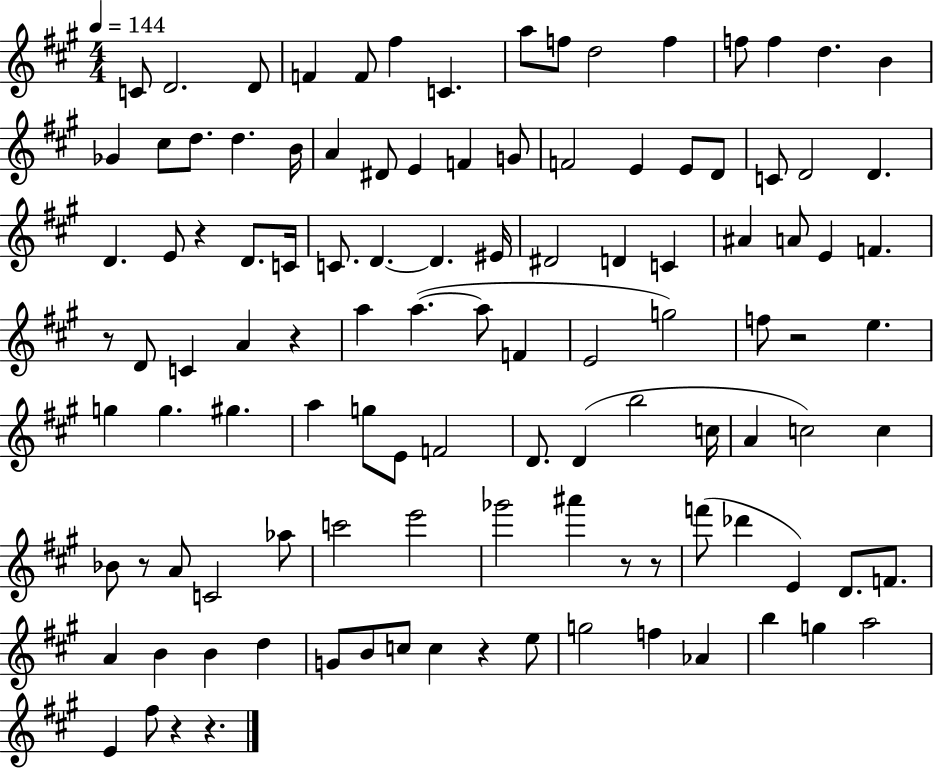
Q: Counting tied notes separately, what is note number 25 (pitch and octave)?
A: G4